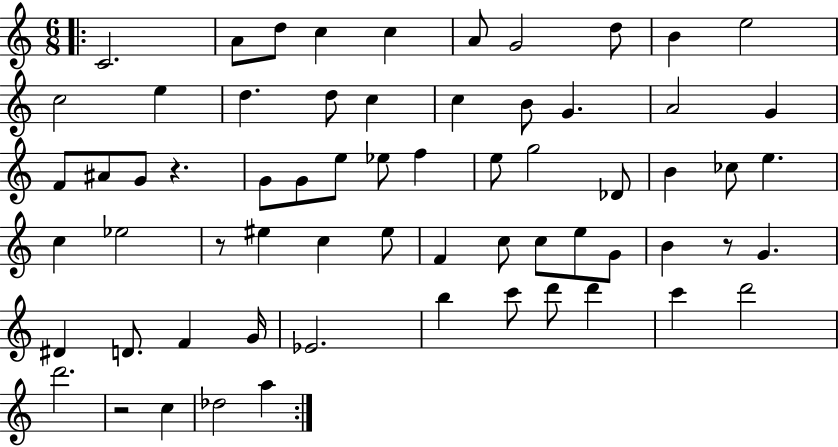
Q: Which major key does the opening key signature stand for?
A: C major